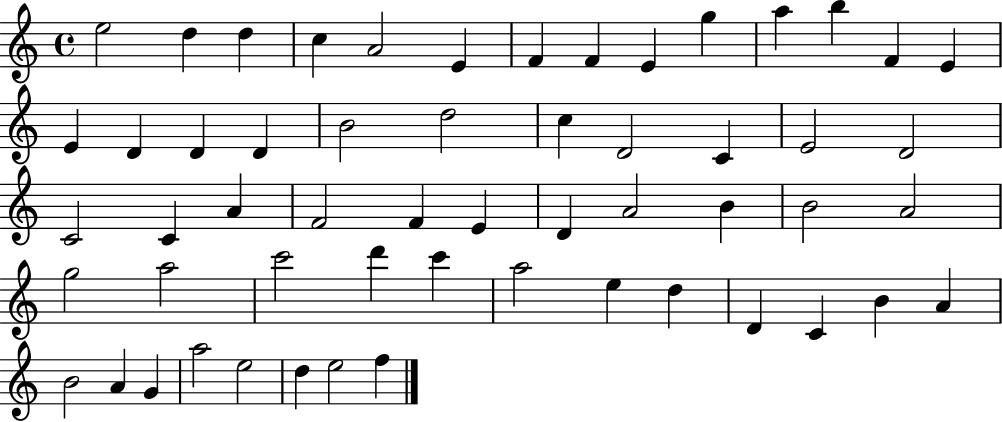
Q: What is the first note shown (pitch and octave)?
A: E5